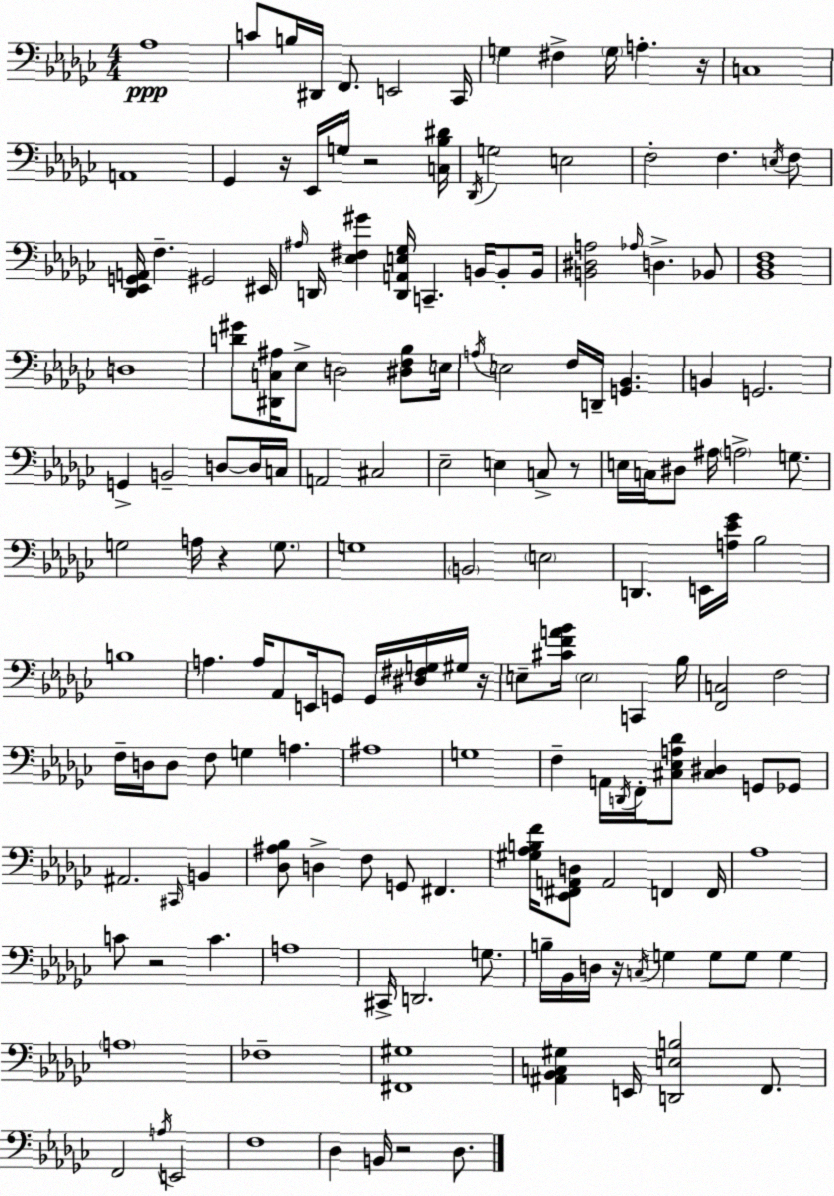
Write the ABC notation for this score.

X:1
T:
M:4/4
L:1/8
K:Ebm clef=bass
!ppp!A,8 | =C =B,/2 ^D,,/2 F,,3/2 =E,,4 _C,,/2 | =G,2 !accent!^F,2 =G,/2 .=A,3 z/2 | =C,8 |
=A,,8 | G,,2 z/2 E,,/2 =G,/2 z4 [=C,B,^D]/2 | {/D,,/2} =G,4 =E,4 | .F,4 F,3 {/=E,/2} F, |
[D,,E,,=G,,=A,,]/2 !tenuto!F,3 ^G,,4 ^E,,/2 | {^A,/2} =D,,/2 [E,^F,^G]2 [=D,,=A,,=E,_G,]/2 !tenuto!=C,,3 =B,,/2 .=B,, =B,,/2 | [=B,,^D,=A,]4 {_A,/2} !accent!=D,3 _B,, | [B,,D,F,]8 |
=D,8 | [=D^G] [^D,,=C,^A,]/2 !accent!E, =D,4 [^D,F,B,] =E,/2 | {/=A,/2} =E,4 F,/2 !tenuto!=D,,/2 [=G,,B,,]3 | =B,,2 =G,,6 |
!accent!=G,,2 !tenuto!=B,,4 =D,- =D,/2 =C,/2 | =A,,4 ^C,4 | !tenuto!E,4 =E,2 !accent!=C, z | =E,/2 =C,/2 ^D, ^A,/2 !accent!=A,4 =G,3/2 |
=G,4 =A,/2 z2 =G,3/2 | =G,8 | =B,,4 =E,4 | =D,,3 =E,,/2 [=A,_EG]/2 B,4 |
=B,8 | =A,3 =A,/2 _A,, =E,,/2 =G,, =G,,/2 [^D,^F,=G,]/2 ^G,/2 z/2 | !tenuto!=E, [^CF=AB]/2 =E,4 =C,,2 B,/2 | [F,,=C,]4 F,4 |
!tenuto!F,/2 =D,/2 =D, F, =G,2 =A,3 | ^A,8 | =G,8 | !tenuto!F,2 =A,,/2 {/=D,,/2} .F,,/2 [^C,E,=A,_D] [^C,^D,]2 =G,, _G,, |
^A,,6 {^C,,/2} =B,,2 | [D,^A,B,] !accent!=D,2 F, =G,, ^F,,3 | [^G,A,=B,F]/2 [E,,^F,,=A,,=D,] =A,,4 =F,,2 =F,,/2 | A,8 |
=C z4 =C3 | =A,8 | !accent!^C,,/2 =D,,6 =G,3/2 | !tenuto!=B,/2 _B,,/2 =D,/2 z/2 {/=C,/2} =G,2 =G, =G, =G,2 |
=A,8 | !tenuto!_F,8 | [^F,,^G,]8 | [^A,,B,,=C,^G,]2 =E,,/2 [=D,,=E,=B,]4 F,,3/2 |
F,,4 {/=A,/2} =E,,4 | F,8 | D,2 =B,,/2 z4 D,3/2 |]